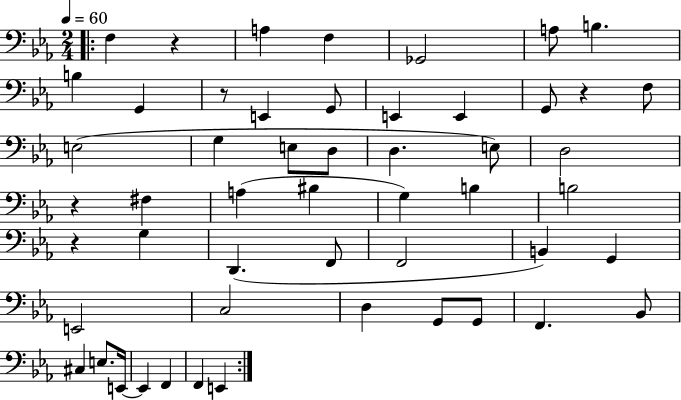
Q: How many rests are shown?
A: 5